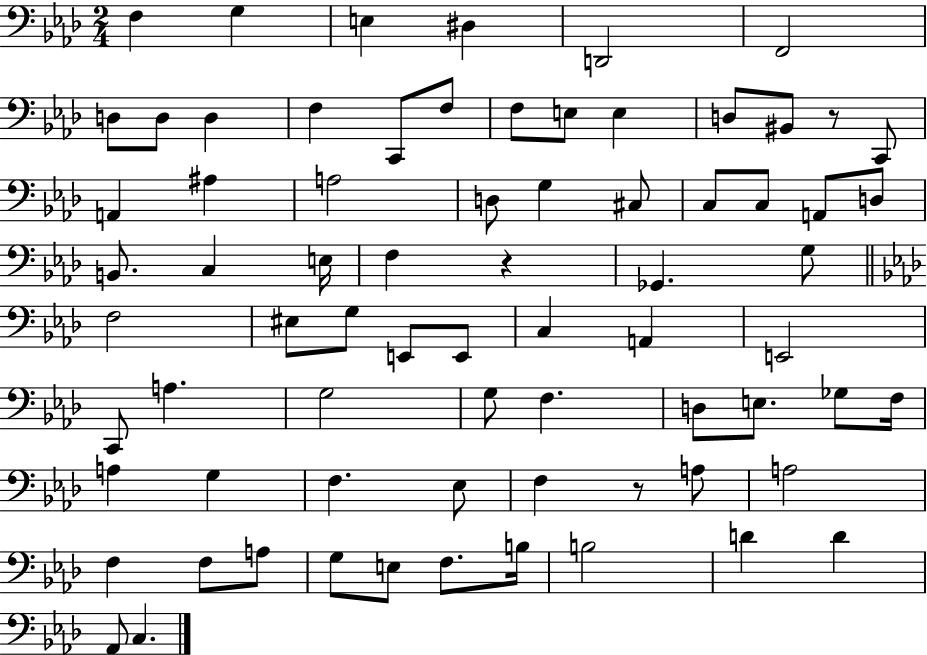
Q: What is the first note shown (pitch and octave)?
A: F3